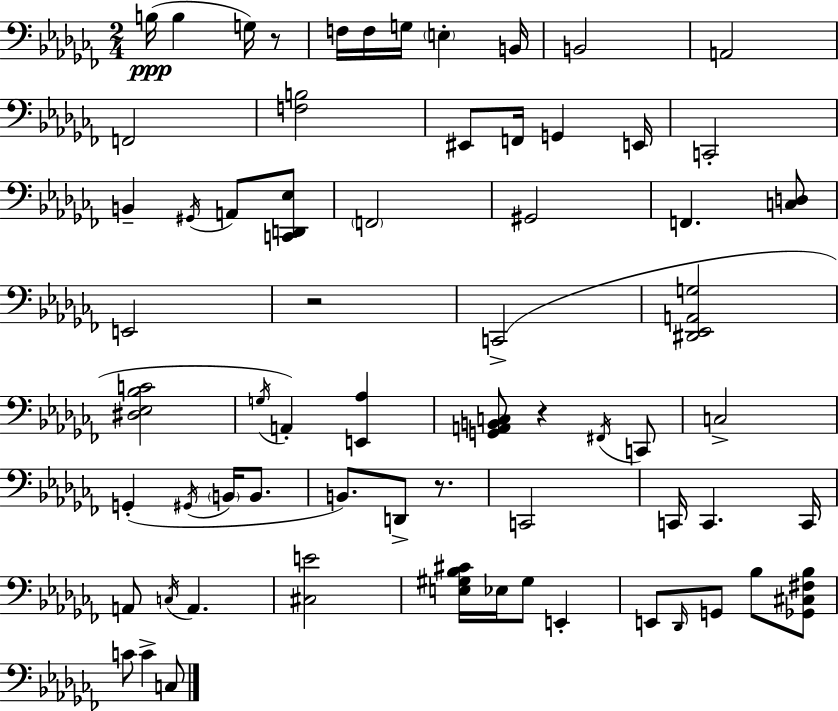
{
  \clef bass
  \numericTimeSignature
  \time 2/4
  \key aes \minor
  b16(\ppp b4 g16) r8 | f16 f16 g16 \parenthesize e4-. b,16 | b,2 | a,2 | \break f,2 | <f b>2 | eis,8 f,16 g,4 e,16 | c,2-. | \break b,4-- \acciaccatura { gis,16 } a,8 <c, d, ees>8 | \parenthesize f,2 | gis,2 | f,4. <c d>8 | \break e,2 | r2 | c,2->( | <dis, ees, a, g>2 | \break <dis ees bes c'>2 | \acciaccatura { g16 }) a,4-. <e, aes>4 | <g, a, b, c>8 r4 \acciaccatura { fis,16 } c,8 | c2-> | \break g,4-.( \acciaccatura { gis,16 } \parenthesize b,16 b,8. | b,8.) d,8-> r8. | c,2 | c,16 c,4. c,16 | \break a,8 \acciaccatura { c16 } a,4. | <cis e'>2 | <e gis bes cis'>16 ees16 gis8 e,4-. | e,8 \grace { des,16 } g,8 bes8 <ges, cis fis bes>8 | \break c'8 c'4-> c8 | \bar "|."
}